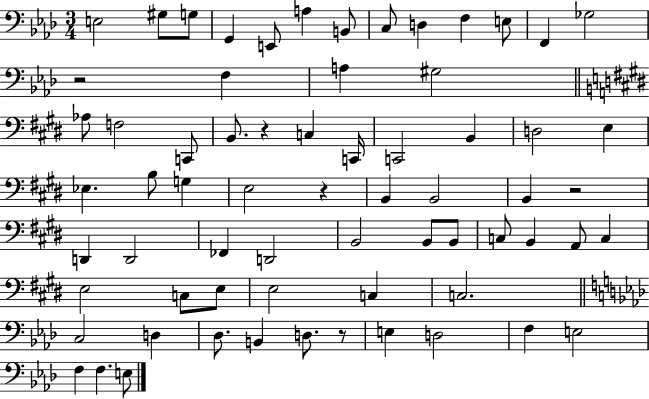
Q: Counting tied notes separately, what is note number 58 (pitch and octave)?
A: F3